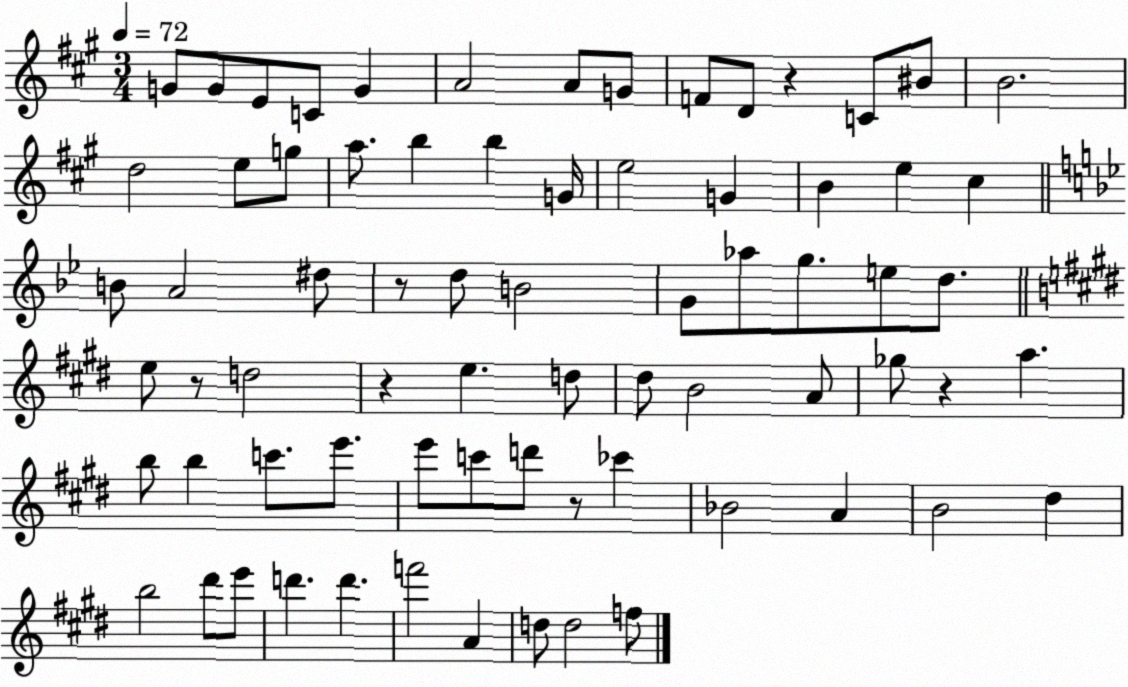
X:1
T:
M:3/4
L:1/8
Q:1/4=72
K:A
=G =G E =C =G2 | A4 A =G | =F D z2 =C ^B | B6 |
d4 e =g | a3/2 b2 b2 =G/2 | e4 =G2 | B2 e2 c2 ||
K:Bb
=B A4 ^d | z d =B4 | G _a g3/2 =e d3/2 ||
K:E
e z =d4 | z2 e3 =d | d B4 A | _g z2 a3 |
b b2 =c'3/2 e'3/2 | e' =c' =d' z _c'2 | _B4 A2 | B4 d2 |
b4 d' e' | =d'3 =d'3 | =f'4 A2 | =d =d4 =f |]